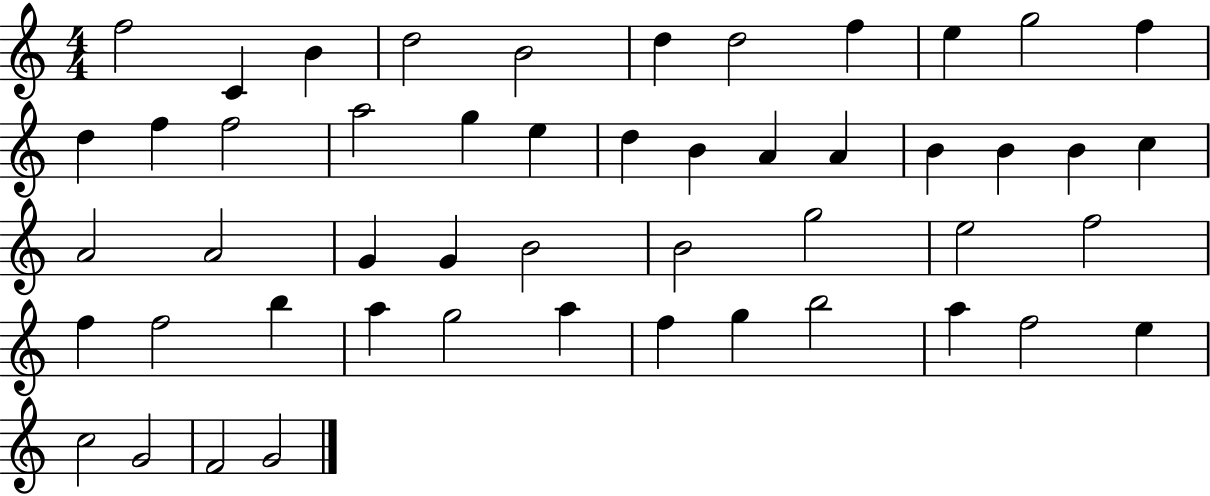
X:1
T:
M:4/4
L:1/8
K:C
f4 C2 B2 | d4 B4 | d2 d4 f2 | e2 g4 f2 |
d2 f2 f4 | a4 g2 e2 | d2 B2 A2 A2 | B2 B2 B2 c2 |
A4 A4 | G2 G2 B4 | B4 g4 | e4 f4 |
f2 f4 b2 | a2 g4 a2 | f2 g2 b4 | a2 f4 e2 |
c4 G4 | F4 G4 |]